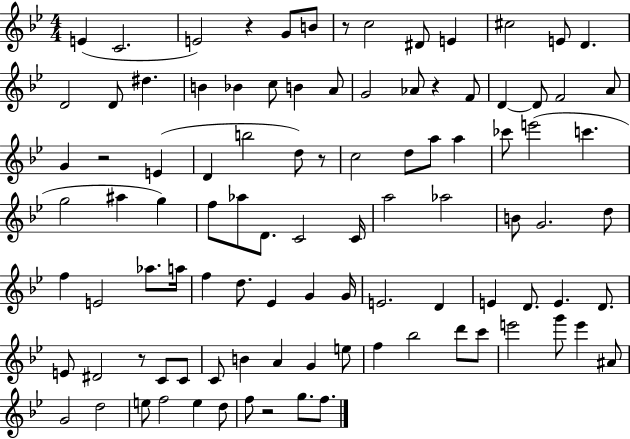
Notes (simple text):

E4/q C4/h. E4/h R/q G4/e B4/e R/e C5/h D#4/e E4/q C#5/h E4/e D4/q. D4/h D4/e D#5/q. B4/q Bb4/q C5/e B4/q A4/e G4/h Ab4/e R/q F4/e D4/q D4/e F4/h A4/e G4/q R/h E4/q D4/q B5/h D5/e R/e C5/h D5/e A5/e A5/q Cb6/e E6/h C6/q. G5/h A#5/q G5/q F5/e Ab5/e D4/e. C4/h C4/s A5/h Ab5/h B4/e G4/h. D5/e F5/q E4/h Ab5/e. A5/s F5/q D5/e. Eb4/q G4/q G4/s E4/h. D4/q E4/q D4/e. E4/q. D4/e. E4/e D#4/h R/e C4/e C4/e C4/e B4/q A4/q G4/q E5/e F5/q Bb5/h D6/e C6/e E6/h G6/e E6/q A#4/e G4/h D5/h E5/e F5/h E5/q D5/e F5/e R/h G5/e. F5/e.